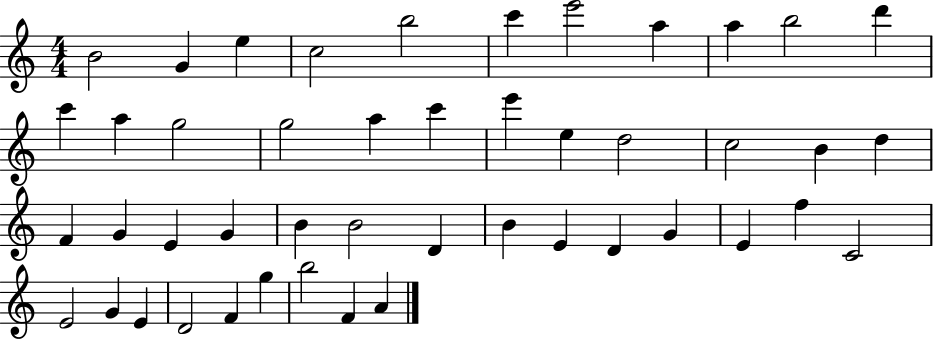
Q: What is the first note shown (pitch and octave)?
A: B4